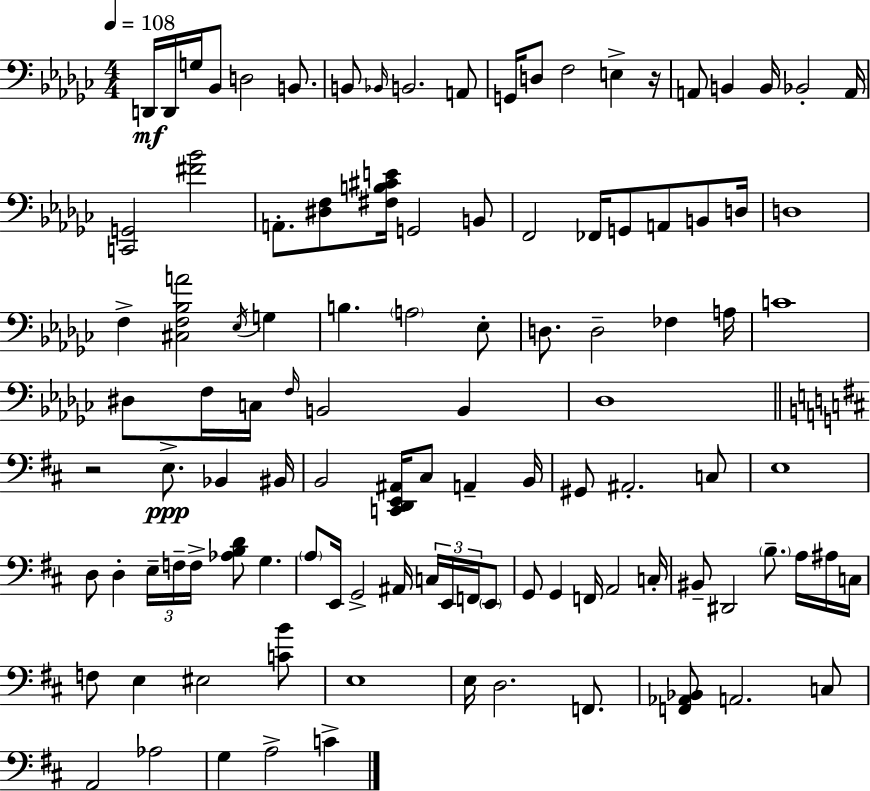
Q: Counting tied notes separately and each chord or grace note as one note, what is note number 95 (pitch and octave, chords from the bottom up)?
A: E3